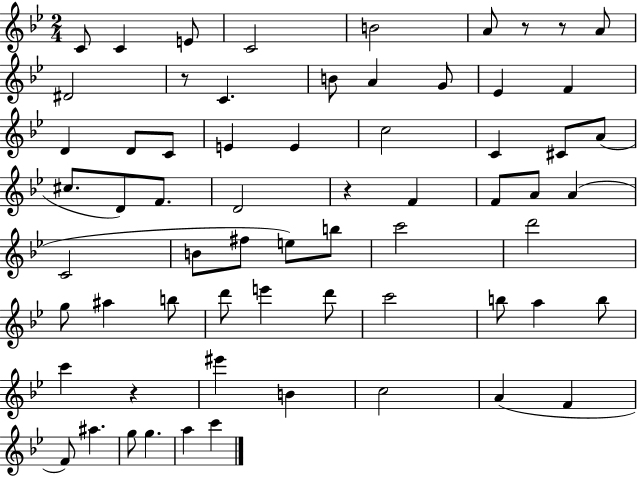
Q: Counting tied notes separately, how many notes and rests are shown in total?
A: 65